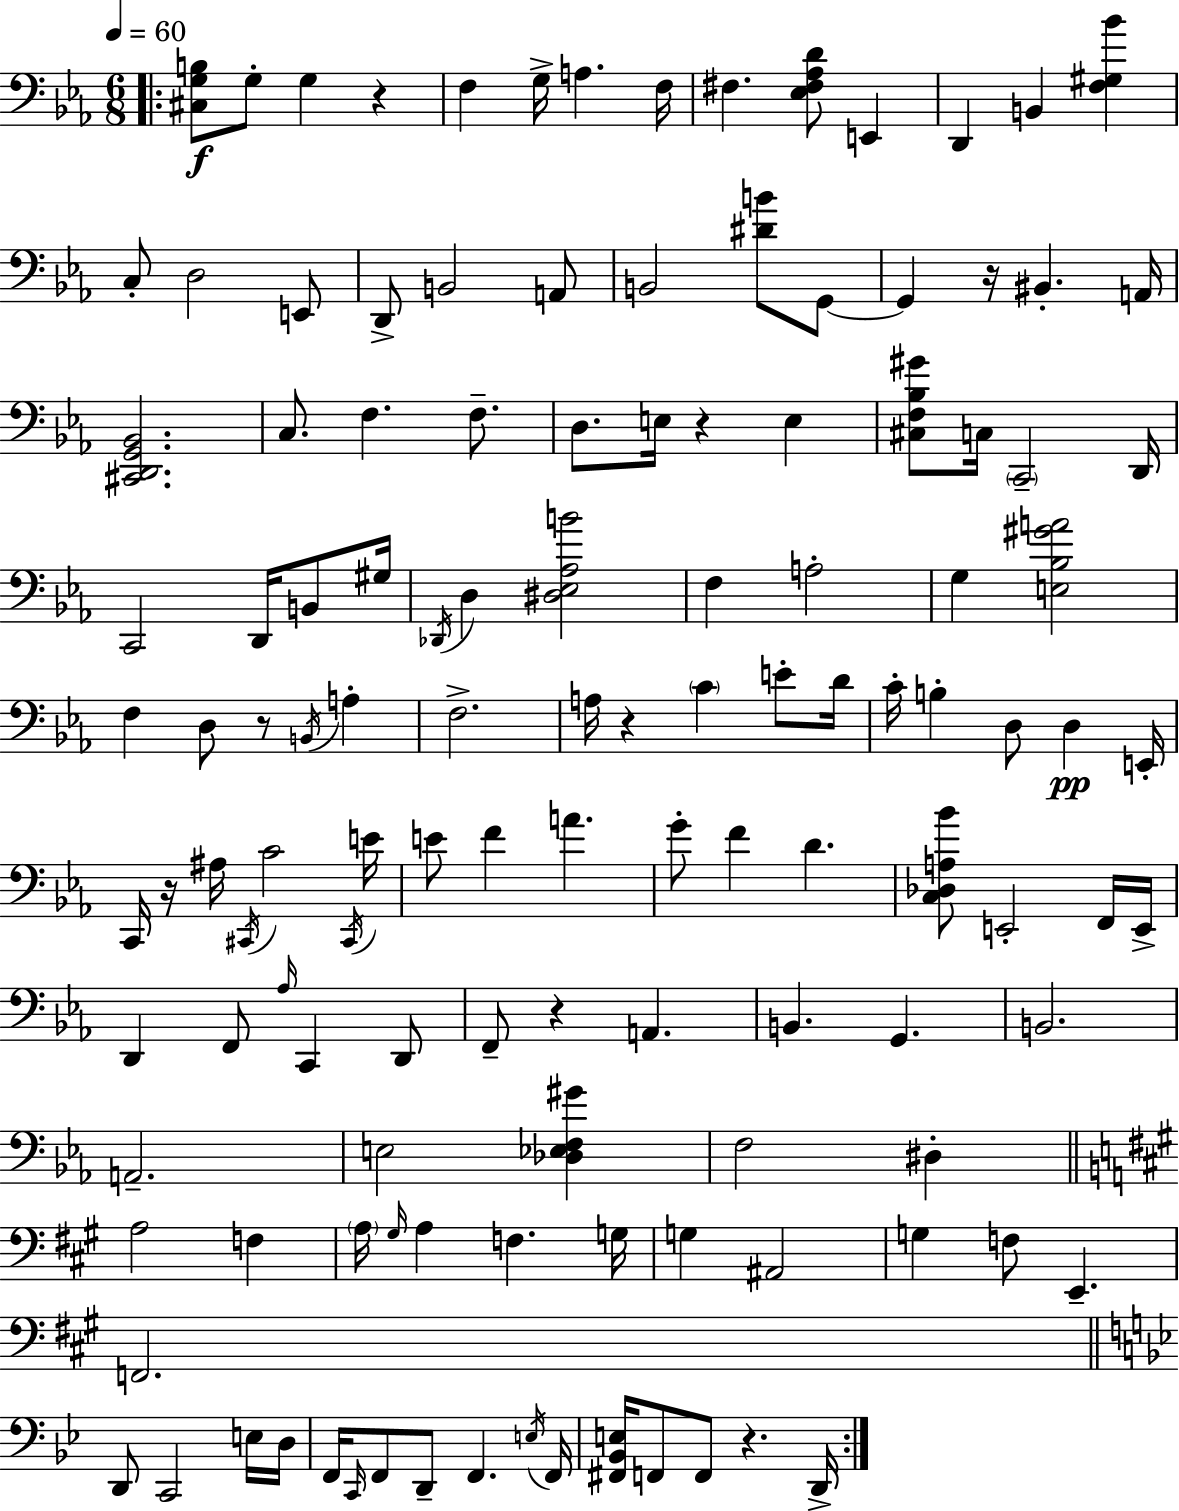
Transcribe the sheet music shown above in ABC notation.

X:1
T:
M:6/8
L:1/8
Q:1/4=60
K:Eb clef=bass
|: !f![^C,G,=B,] .G, G,2 z2 | F,2 !accent!G,/2 =A,3 F,/2 | ^F,3 [E,^F,A,D] =E,,2 | D,,2 =B,,2 [F,^G,_B]2 |
.C, D,4 =E,, | !accent!D,, =B,,4 =A,, | =B,,4 [^D=B] G,,- | G,,2 z/2 .^B,,3 =A,,/2 |
[^C,,D,,G,,B,,]6 | C,3/2 F,3 !tenuto!F,3/2 | D,3/2 =E,/2 z2 =E,2 | [^C,F,B,^G] =C,/2 !tenuto!=C,,4 D,,/2 |
C,,4 D,,/2 =B,, ^G,/2 | {/_D,,/2} =D,2 [^D,E,A,=B]4 | F,2 .=A,4 | G,2 [=E,B,^G=A]4 |
F,2 D, z {/=B,,/2} .=A,2 | !accent!F,6 | =A,/2 z2 C2 .=E D/2 | .C/2 .=B,2 D, !pp!D,2 .=E,,/2 |
C,,/2 z/2 ^A,/2 {/^C,,/2} =C4 {/^C,,/2} =E/2 | =E F2 =A3 | .G F2 D3 | [C,_D,=A,B] .=E,,4 F,,/2 !accent!=E,,/2 |
D,,2 F,, {A,/2} C,,2 D,, | !tenuto!F,, z2 =A,,3 | =B,,3 G,,3 | =B,,6 |
!tenuto!=A,,6 | =E,4 [_D,_E,F,^G]2 | F,4 .^D,2 ||
K:A clef=bass
A,4 =F,2 | A,/2 {G,/2} A,2 =F,3 =G,/2 | =G,2 ^A,,4 | =G,2 =F, !tenuto!E,,3 |
=F,,6 ||
K:Gm clef=bass
D,, C,,4 =E,/2 D,/2 | F,,/2 {C,,/2} F,, !tenuto!D,, F,,3 {/=E,/2} F,,/2 | [^F,,B,,=E,]/2 =F,, =F,, z3 !accent!D,,/2 :|